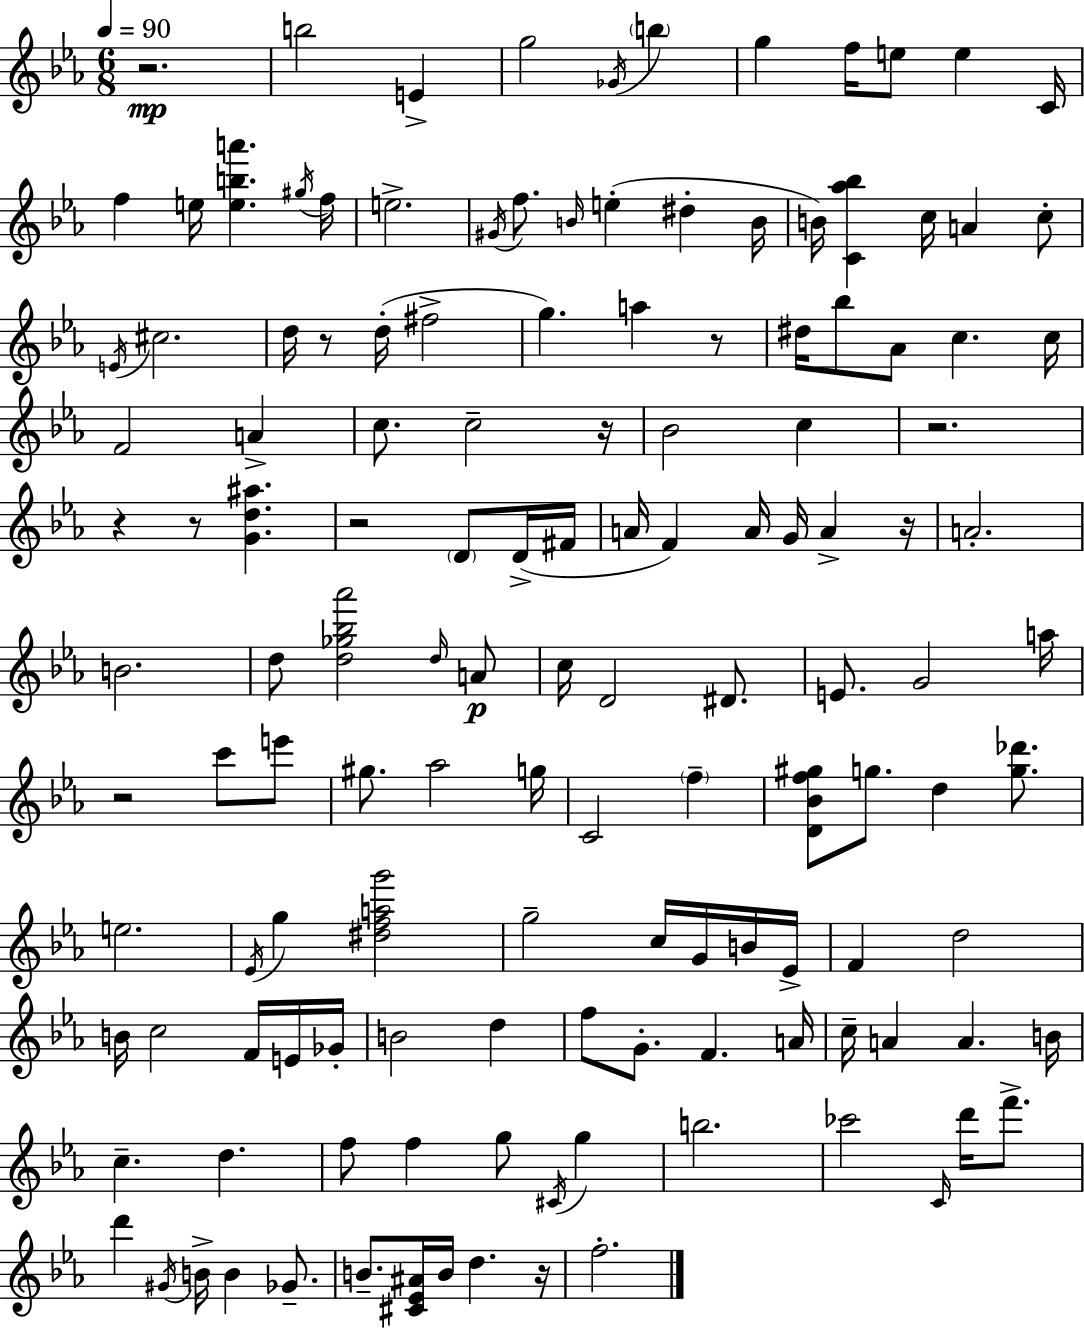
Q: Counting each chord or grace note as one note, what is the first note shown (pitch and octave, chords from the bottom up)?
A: B5